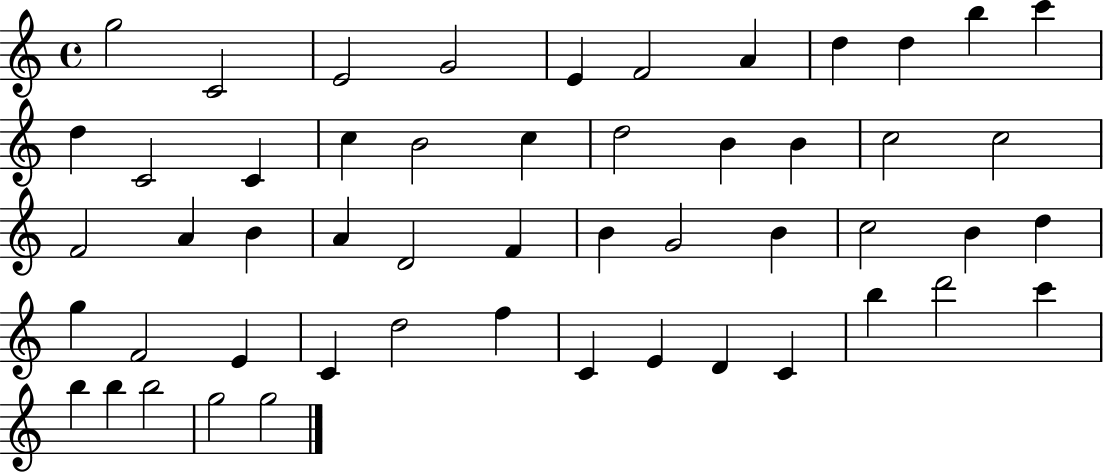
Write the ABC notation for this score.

X:1
T:
M:C
L:1/8
K:C
g4 C4 | E4 G4 | E2 F4 A2 | d2 d2 b2 c'2 |
d2 C4 C2 | c2 B4 c2 | d4 B2 B2 | c4 c4 |
F4 A2 B2 | A2 D4 F2 | B2 G4 B2 | c4 B2 d2 |
g2 F4 E2 | C2 d4 f2 | C2 E2 D2 C2 | b2 d'4 c'2 |
b2 b2 b4 | g4 g4 |]